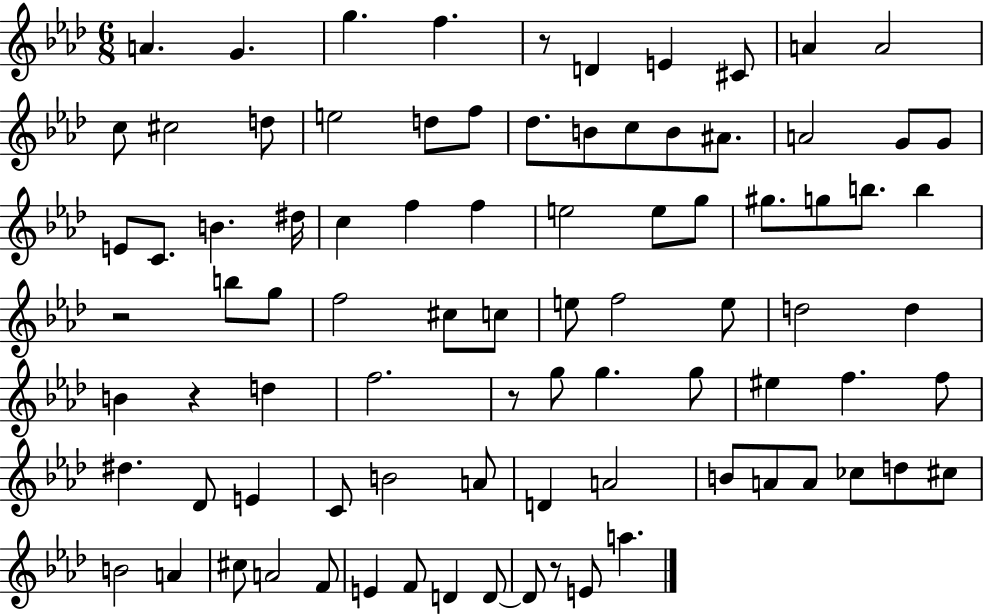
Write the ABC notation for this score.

X:1
T:
M:6/8
L:1/8
K:Ab
=A3 G3 | g3 f3 | z =D2 =E2 ^C | =A2 =A4 |
c ^c4 =d | =e4 =d f | d3/2 =B c =B ^A3/2 | =A4 G G |
=E C3/2 =B3 ^d/2 | c2 f2 f2 | =e4 =e g | ^g3/2 =g =b3/2 =b2 |
z4 =b g | f4 ^c =c | =e f4 =e | =d4 =d2 |
=B2 z2 =d2 | f6 | z g g3 g | ^e2 f3 f |
^d3 _D =E2 | C =B4 =A | =D2 =A4 | =B =A =A _c =d ^c |
=B4 =A2 | ^c =A4 F | =E2 F =D2 =D- | =D z =E =a3 |]